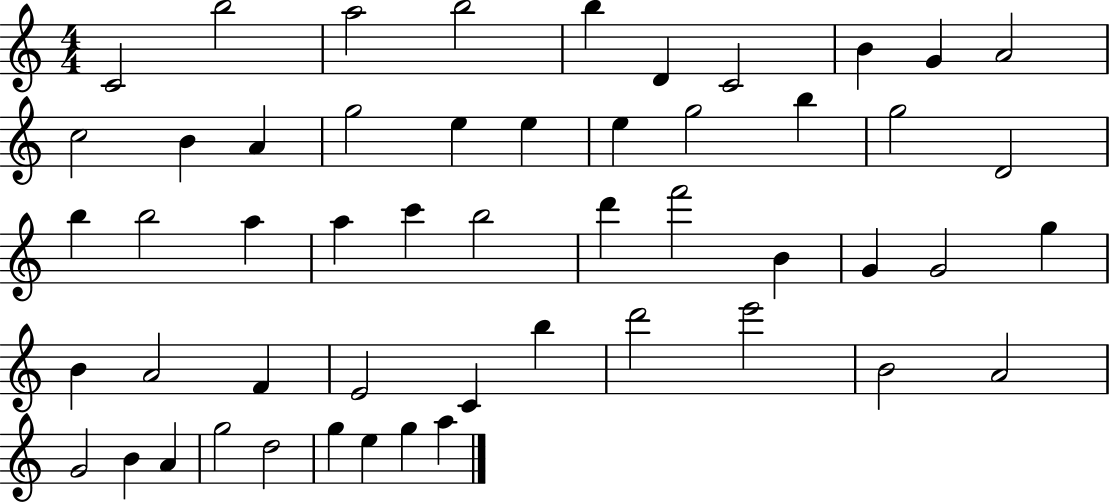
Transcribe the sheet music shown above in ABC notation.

X:1
T:
M:4/4
L:1/8
K:C
C4 b4 | a4 b4 | b2 D2 C4 | B2 G2 A4 |
c4 B2 A2 | g4 e2 e2 | e2 g4 b2 | g4 D4 |
b2 b4 a2 | a2 c'2 b4 | d'2 f'4 B2 | G2 G4 g2 |
B2 A4 F2 | E4 C2 b2 | d'4 e'4 | B4 A4 |
G4 B2 A2 | g4 d4 | g2 e2 g2 a2 |]